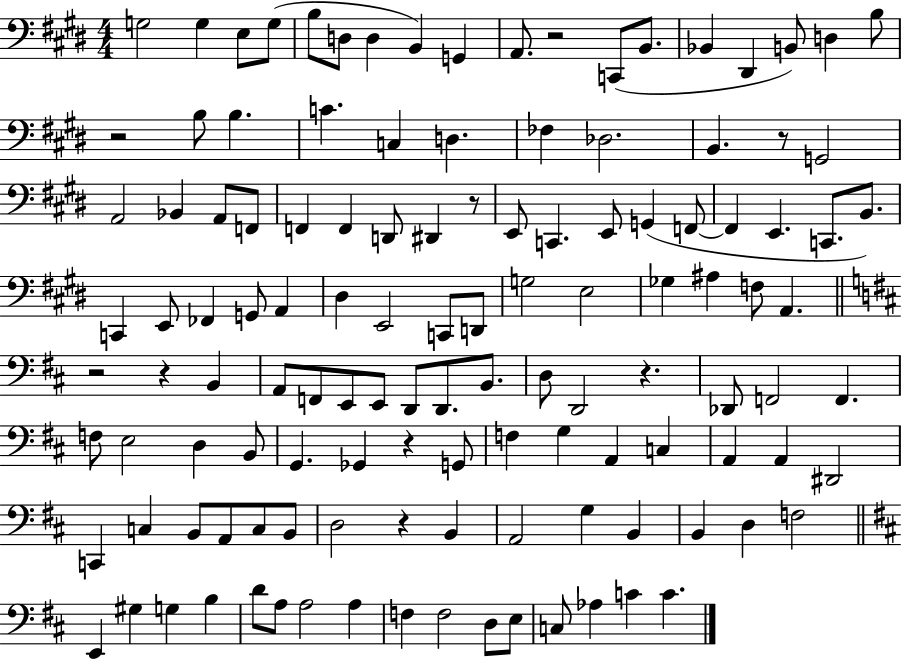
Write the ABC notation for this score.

X:1
T:
M:4/4
L:1/8
K:E clef=bass
=G,4 =G,2 E, (=G, | B, =D, =D,2 B,,2) =G,,2 | A,,3/2 z4 (=C,, B,,3/2 | _B,,2 D,,2 =B,,) =D,2 =B, |
z4 B, B,3 | =C3 =C,2 =D,3 | _F,2 _D,6 | B,,3 z =G,,4 |
A,,4 _B,,2 A,, =F,, | =F,,2 =F,,2 =D,, ^D,,2 z | E,, =C,,3 E,, (=G,,2 =F,,- | =F,,2 E,,3 =C,,3/2 B,,3/2) |
=C,,2 E,, _F,,2 =G,, A,,2 | D,2 E,,4 =C,, =D,, | =G,4 E,4 | _G,2 ^A,2 =F, =A,,3 ||
K:Bm clef=bass
z4 z2 B,,2 | A,, =F,, E,, E,, D,, D,,3/2 B,,3/2 | D, D,,4 z3 | _D,, =F,,4 =F,,3 |
=F, E,4 D,2 B,, | G,,3 _G,,2 z2 =G,, | =F,2 G,2 A,,2 =C,2 | A,,2 A,,2 ^D,,4 |
=C,,2 =C,2 B,, A,, =C, B,, | D,4 z2 B,,2 | A,,4 G,2 B,,2 | B,,2 D,2 =F,4 ||
K:D clef=bass
E,,2 ^G,2 =G,2 B,2 | D A, A,4 A,2 | =F,2 =F,4 D, E, | =C, _A,2 =C2 =C3 |]